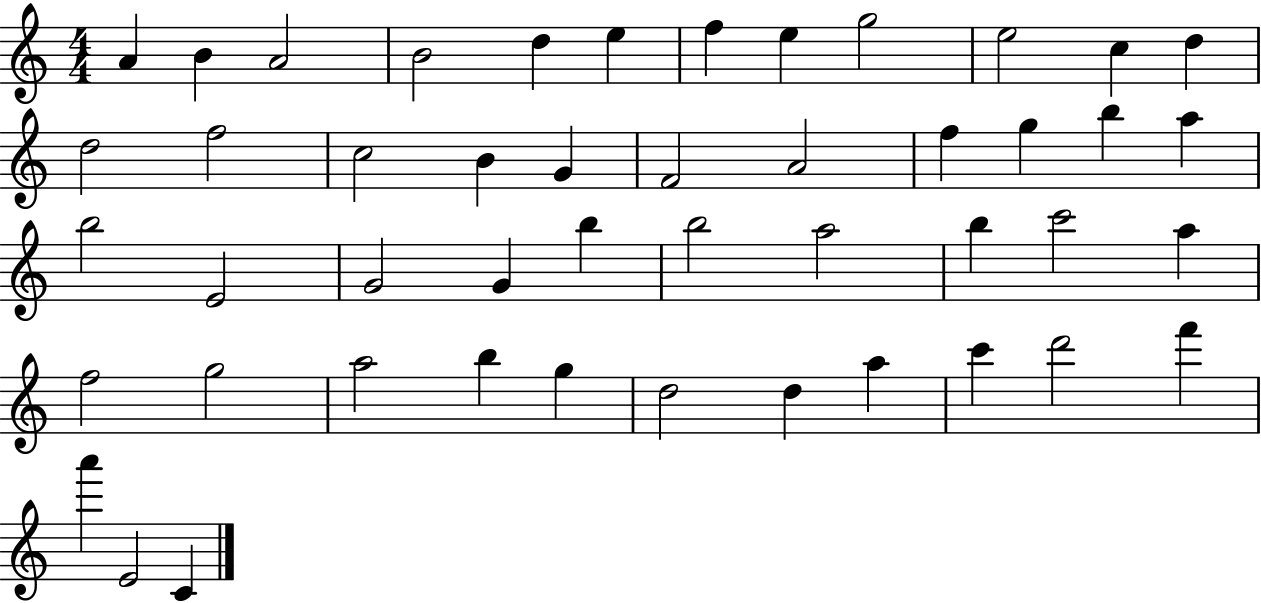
{
  \clef treble
  \numericTimeSignature
  \time 4/4
  \key c \major
  a'4 b'4 a'2 | b'2 d''4 e''4 | f''4 e''4 g''2 | e''2 c''4 d''4 | \break d''2 f''2 | c''2 b'4 g'4 | f'2 a'2 | f''4 g''4 b''4 a''4 | \break b''2 e'2 | g'2 g'4 b''4 | b''2 a''2 | b''4 c'''2 a''4 | \break f''2 g''2 | a''2 b''4 g''4 | d''2 d''4 a''4 | c'''4 d'''2 f'''4 | \break a'''4 e'2 c'4 | \bar "|."
}